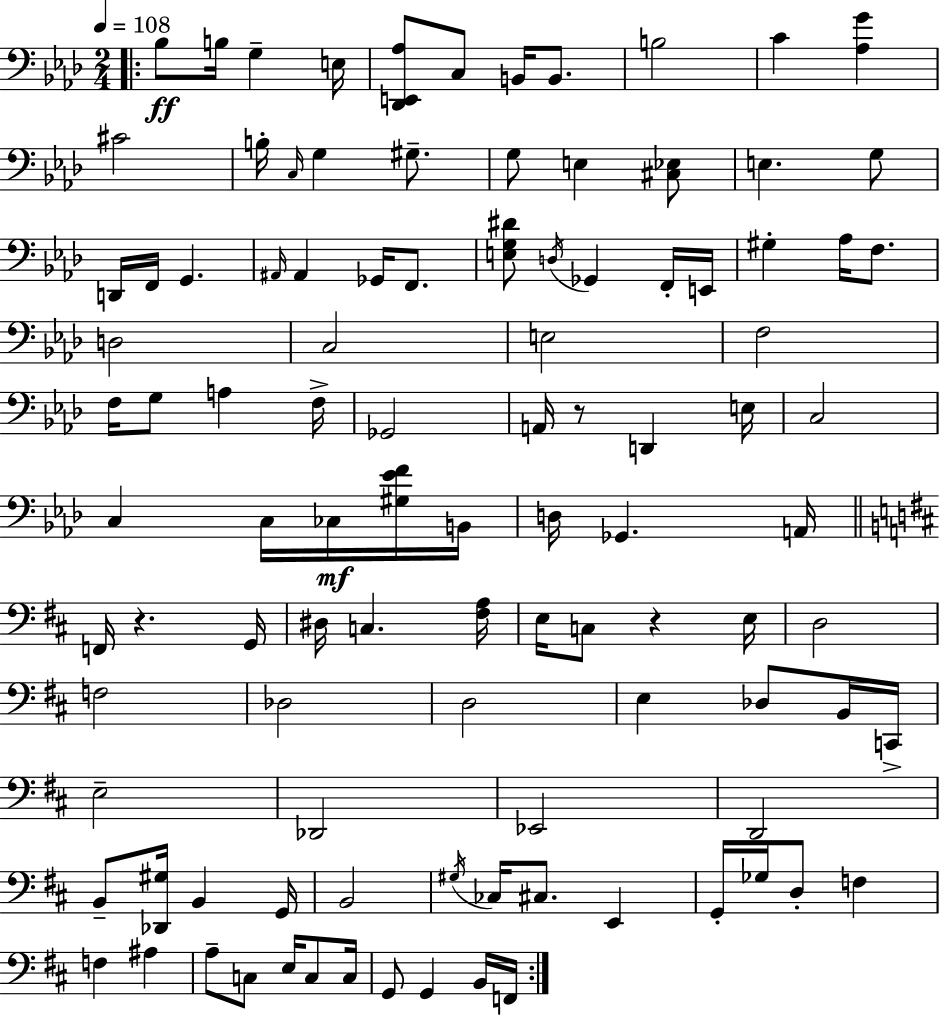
Bb3/e B3/s G3/q E3/s [Db2,E2,Ab3]/e C3/e B2/s B2/e. B3/h C4/q [Ab3,G4]/q C#4/h B3/s {C3/s} G3/q G#3/e. G3/e E3/q [C#3,Eb3]/e E3/q. G3/e D2/s F2/s G2/q. {A#2/s} A#2/q Gb2/s F2/e. [E3,G3,D#4]/e {D3/s} Gb2/q F2/s E2/s G#3/q Ab3/s F3/e. D3/h C3/h E3/h F3/h F3/s G3/e A3/q F3/s Gb2/h A2/s R/e D2/q E3/s C3/h C3/q C3/s Cb3/s [G#3,Eb4,F4]/s B2/s D3/s Gb2/q. A2/s F2/s R/q. G2/s D#3/s C3/q. [F#3,A3]/s E3/s C3/e R/q E3/s D3/h F3/h Db3/h D3/h E3/q Db3/e B2/s C2/s E3/h Db2/h Eb2/h D2/h B2/e [Db2,G#3]/s B2/q G2/s B2/h {G#3/s} Cb3/s C#3/e. E2/q G2/s Gb3/s D3/e F3/q F3/q A#3/q A3/e C3/e E3/s C3/e C3/s G2/e G2/q B2/s F2/s